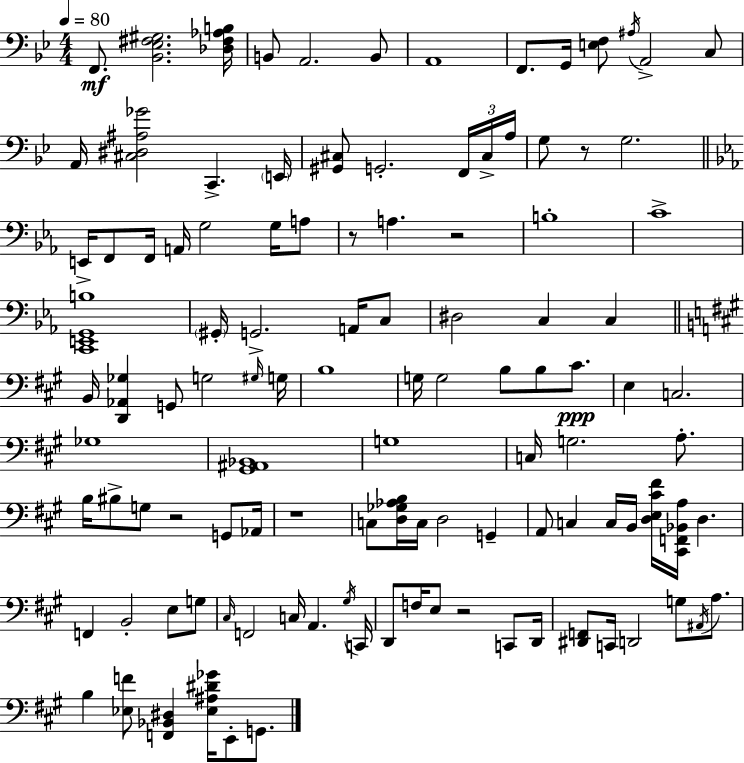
F2/e. [Bb2,Eb3,F#3,G#3]/h. [Db3,F#3,Ab3,B3]/s B2/e A2/h. B2/e A2/w F2/e. G2/s [E3,F3]/e {A#3/s} A2/h C3/e A2/s [C#3,D#3,A#3,Gb4]/h C2/q. E2/s [G#2,C#3]/e G2/h. 3(F2/s C#3/s A3/s) G3/e R/e G3/h. E2/s F2/e F2/s A2/s G3/h G3/s A3/e R/e A3/q. R/h B3/w C4/w [C2,E2,G2,B3]/w G#2/s G2/h. A2/s C3/e D#3/h C3/q C3/q B2/s [D2,Ab2,Gb3]/q G2/e G3/h {G#3/s} G3/s B3/w G3/s G3/h B3/e B3/e C#4/e. E3/q C3/h. Gb3/w [G#2,A#2,Bb2]/w G3/w C3/s G3/h. A3/e. B3/s B#3/e G3/e R/h G2/e Ab2/s R/w C3/e [D3,Gb3,Ab3,B3]/s C3/s D3/h G2/q A2/e C3/q C3/s B2/s [D3,E3,C#4,F#4]/s [C#2,F2,Bb2,A3]/s D3/q. F2/q B2/h E3/e G3/e {C#3/s} F2/h C3/s A2/q. {G#3/s} C2/s D2/e F3/s E3/e R/h C2/e D2/s [D#2,F2]/e C2/s D2/h G3/e {A#2/s} A3/e. B3/q [Eb3,F4]/e [F2,Bb2,D#3]/q [Eb3,A#3,D#4,Gb4]/s E2/e G2/e.